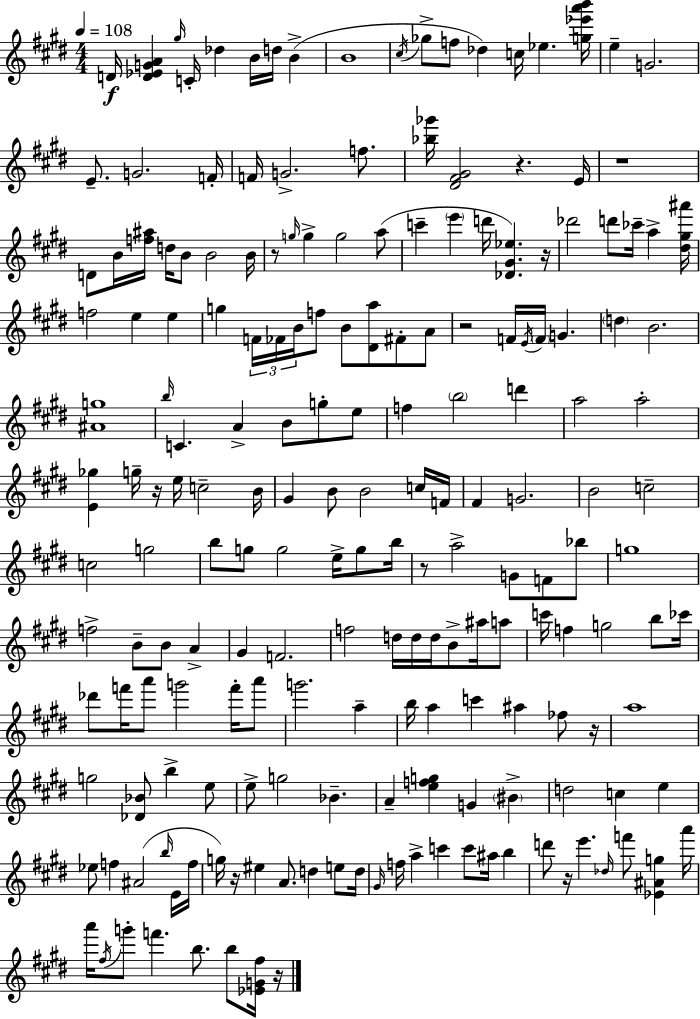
D4/s [D4,Eb4,G4,A4]/q {G#5/s} C4/s Db5/q B4/s D5/s B4/q B4/w {C#5/s} Gb5/e F5/e Db5/q C5/s Eb5/q. [G5,Eb6,A6,B6]/s E5/q G4/h. E4/e. G4/h. F4/s F4/s G4/h. F5/e. [Bb5,Gb6]/s [D#4,F#4,G#4]/h R/q. E4/s R/w D4/e B4/s [F5,A#5]/s D5/s B4/e B4/h B4/s R/e {G5/s} G5/q G5/h A5/e C6/q E6/q D6/s [Db4,G#4,Eb5]/q. R/s Db6/h D6/e Cb6/s A5/q [D#5,G#5,A#6]/s F5/h E5/q E5/q G5/q 3(F4/s Fb4/s B4/s) F5/e B4/e [D#4,A5]/e F#4/e A4/e R/h F4/s {E4/s} F4/s G4/q. D5/q B4/h. [A#4,G5]/w {B5/s} C4/q. A4/q B4/e G5/e E5/e F5/q B5/h D6/q A5/h A5/h [E4,Gb5]/q G5/s R/s E5/s C5/h B4/s G#4/q B4/e B4/h C5/s F4/s F#4/q G4/h. B4/h C5/h C5/h G5/h B5/e G5/e G5/h E5/s G5/e B5/s R/e A5/h G4/e F4/e Bb5/e G5/w F5/h B4/e B4/e A4/q G#4/q F4/h. F5/h D5/s D5/s D5/s B4/e A#5/s A5/e C6/s F5/q G5/h B5/e Cb6/s Db6/e F6/s A6/e G6/h F6/s A6/e G6/h. A5/q B5/s A5/q C6/q A#5/q Fb5/e R/s A5/w G5/h [Db4,Bb4]/e B5/q E5/e E5/e G5/h Bb4/q. A4/q [E5,F5,G5]/q G4/q B#4/q D5/h C5/q E5/q Eb5/e F5/q A#4/h {B5/s} E4/s F5/s G5/s R/s E#5/q A4/e. D5/q E5/e D5/s {G#4/s} F5/s A5/q C6/q C6/e A#5/s B5/q D6/e R/s E6/q. {Db5/s} F6/e [Eb4,A#4,G5]/q A6/s A6/s {F#5/s} G6/e F6/q. B5/e. B5/e [Eb4,G4,F#5]/s R/s